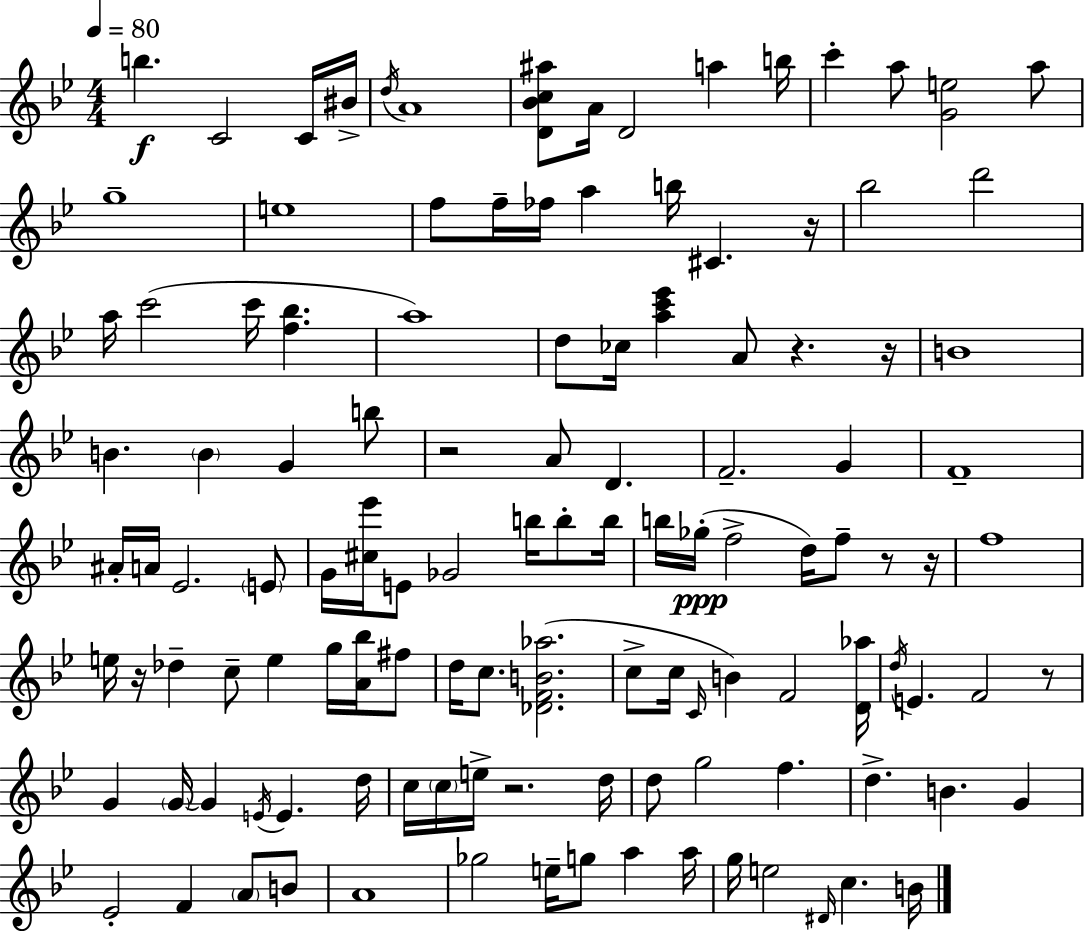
X:1
T:
M:4/4
L:1/8
Q:1/4=80
K:Gm
!f!=b3 C4 C/2 !accent!^B/2 | {/d/2} A8 | [DBc^a] =A/2 D4 =a2 =b/2 | .c'2 a [G=e]4 a |
!tenuto!g8 | =e8 | f !tenuto!f/2 _f/2 a2 =b/2 ^C3 z/2 | b4 d'4 |
a/2 (c'4 c'/2 [fb]3 | a8) | d _c/2 [a=c'e']2 A z3 z/2 | =B8 |
=B3 =B2 G2 =b | z4 A D3 | !tenuto!F6 G2 | !tenuto!F8 |
.^A/2 =A/2 E6 =E | G/2 [^ce']/2 =E _G4 =b/2 .=b =b/2 | =b/2 (!ppp!._g/2 !accent!f4 d/2) !tenuto!f z z/2 | f8 |
=e/2 z/2 !tenuto!_d2 !tenuto!c =e2 g/2 [Ab]/2 ^f | d/2 c3/2 ([_DF=B_a]6 | !accent!c c/2 {C/2} =B2) F4 [D_a]/2 | {/d/2} =E3 F4 z |
G2 G/2- G2 {/=E/2} =E3 d/2 | c/2 c/2 !accent!=e/2 z6 d/2 | d g4 f3 | !accent!d3 =B3 G2 |
.E4 F2 A =B | A8 | _g4 !tenuto!=e/2 =g a2 a/2 | g/2 =e4 {^D/2} c3 =B/2 |]